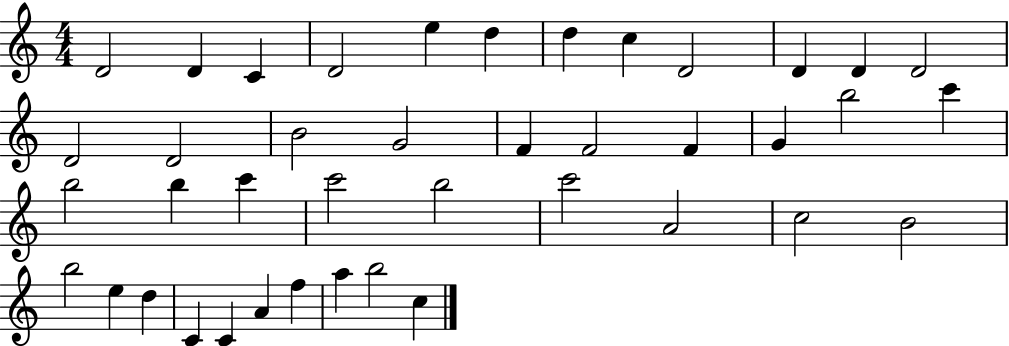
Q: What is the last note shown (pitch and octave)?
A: C5